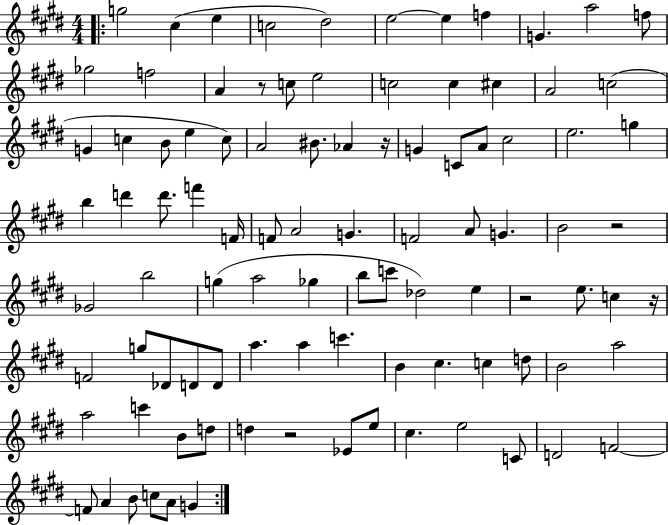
G5/h C#5/q E5/q C5/h D#5/h E5/h E5/q F5/q G4/q. A5/h F5/e Gb5/h F5/h A4/q R/e C5/e E5/h C5/h C5/q C#5/q A4/h C5/h G4/q C5/q B4/e E5/q C5/e A4/h B#4/e. Ab4/q R/s G4/q C4/e A4/e C#5/h E5/h. G5/q B5/q D6/q D6/e. F6/q F4/s F4/e A4/h G4/q. F4/h A4/e G4/q. B4/h R/h Gb4/h B5/h G5/q A5/h Gb5/q B5/e C6/e Db5/h E5/q R/h E5/e. C5/q R/s F4/h G5/e Db4/e D4/e D4/e A5/q. A5/q C6/q. B4/q C#5/q. C5/q D5/e B4/h A5/h A5/h C6/q B4/e D5/e D5/q R/h Eb4/e E5/e C#5/q. E5/h C4/e D4/h F4/h F4/e A4/q B4/e C5/e A4/e G4/q